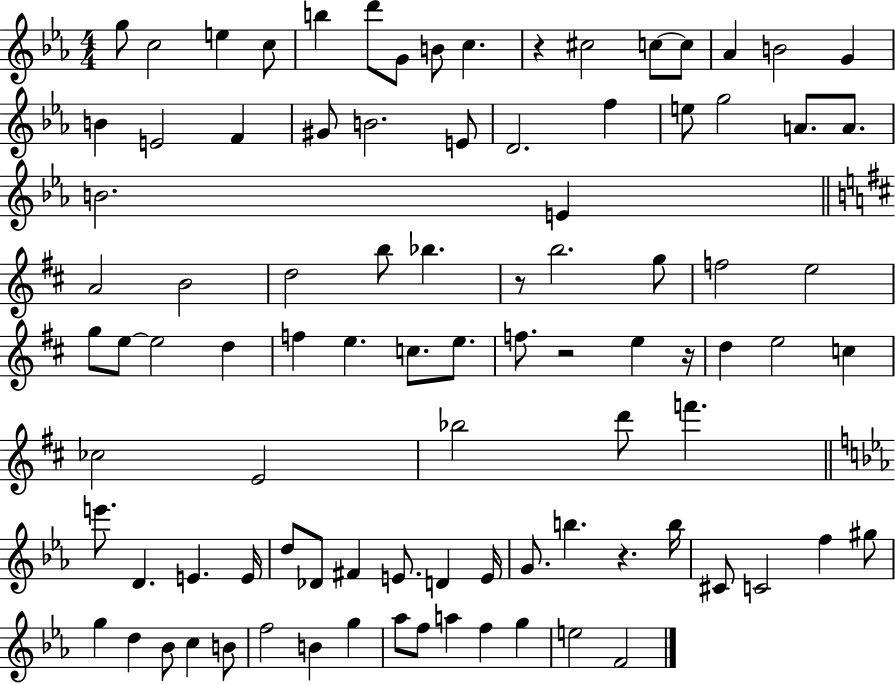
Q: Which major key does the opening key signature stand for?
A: Eb major